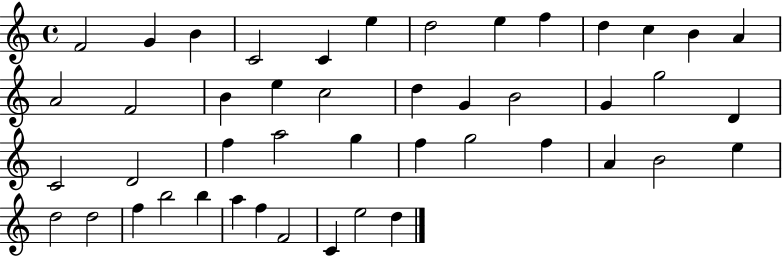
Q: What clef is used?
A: treble